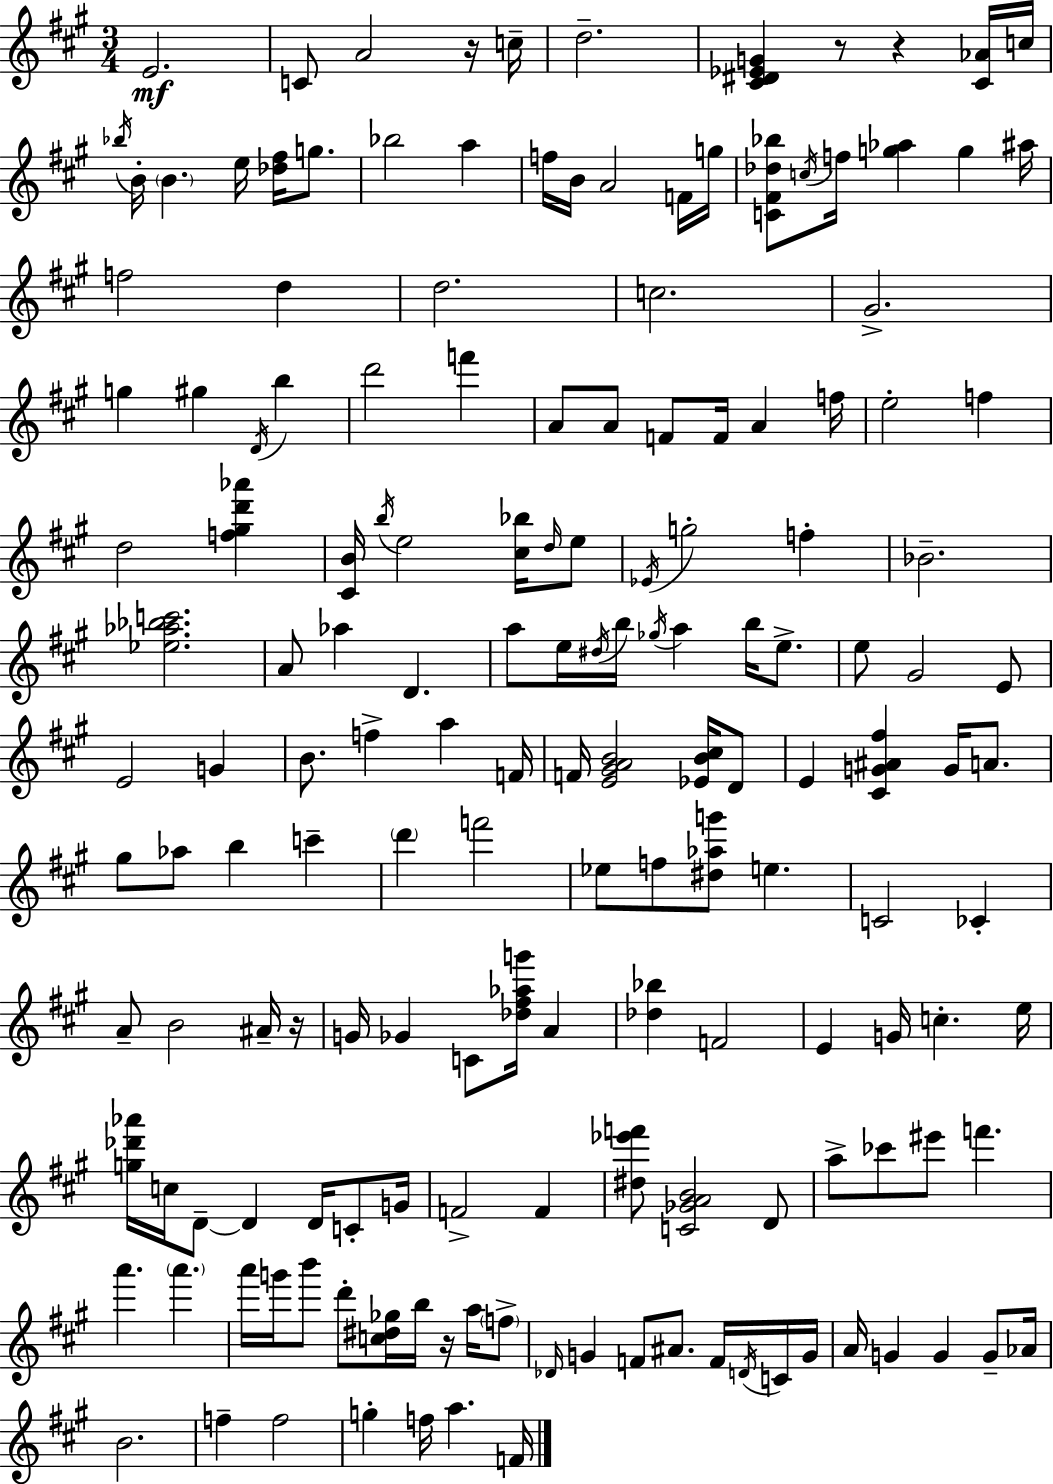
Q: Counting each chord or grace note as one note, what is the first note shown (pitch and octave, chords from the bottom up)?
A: E4